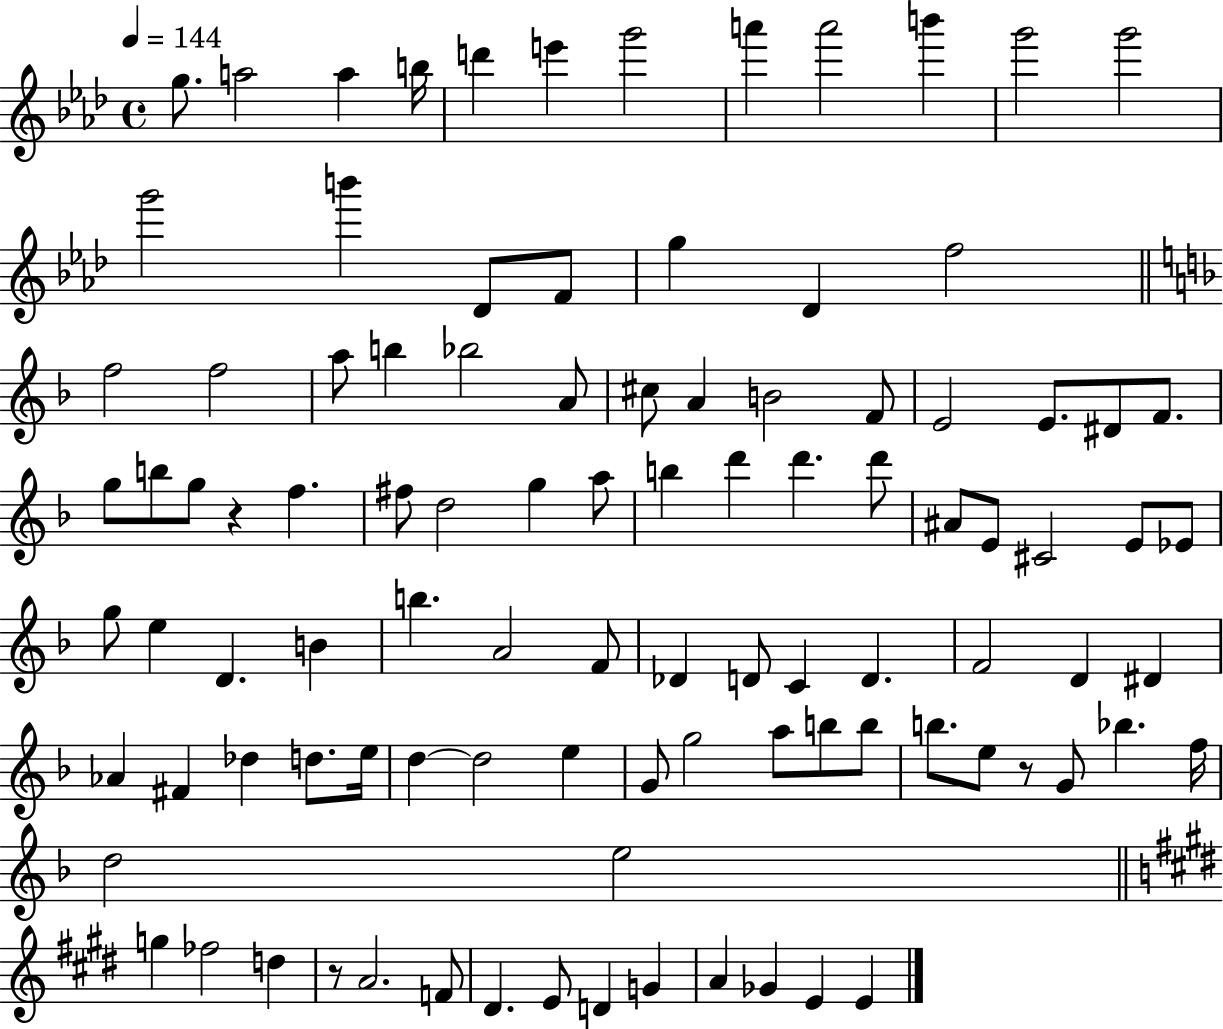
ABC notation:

X:1
T:
M:C
L:1/8
Q:1/4=144
K:Ab
g3/2 =a4 =a2 =b/2 | =d'2 =e'2 g'4 | =a'2 =a'4 =b'2 | g'4 g'4 |
g'4 =b'2 D F | g2 D2 f4 ||
K:Dm
f4 f4 | a =b2 _b4 A | ^c A2 =B4 F | E4 E3/2 ^D F3/2 |
g =b g z2 f3 | ^f d4 g2 a | =b2 d'2 d'3 d' | ^A E ^C4 E _E |
g e2 D3 =B2 | =b3 A4 F | _D2 =D C2 =D3 | F4 D2 ^D2 |
_A2 ^F2 _d2 =d3/2 e/2 | d2- d4 e2 | G g4 a =b =b | =b3/2 e z G _b3 f/2 |
d4 e4 ||
K:E
=g2 _f4 =d2 | z A6 =F | D3 E =D2 =G2 | A2 _G2 E2 E2 |]